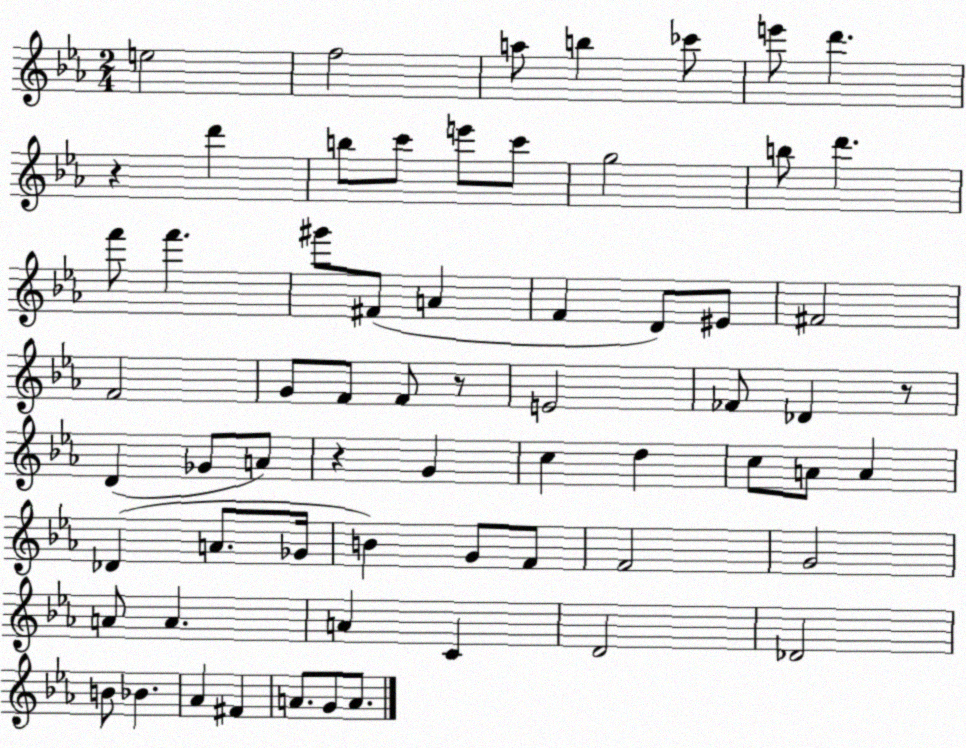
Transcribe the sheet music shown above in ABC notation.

X:1
T:
M:2/4
L:1/8
K:Eb
=e4 | f4 | =a =b2 _c' | =e' d'3 |
z2 d'2 | =b c' =e' c' | g4 | =b d'3 |
f' f'3 | ^g' (^F =A2 | F2 D) ^E | ^F4 |
F4 | G F F z | =E4 | _F _D2 z |
(D2 _G =A) | z2 G2 | c2 d2 | c =A =A2 |
(_D2 =A3/2 _G/2 | =B2) G F | F4 | G4 |
=A =A3 | =A2 C2 | D4 | _D4 |
=B _B3 | A2 ^F2 | =A3/2 G =A3/2 |]